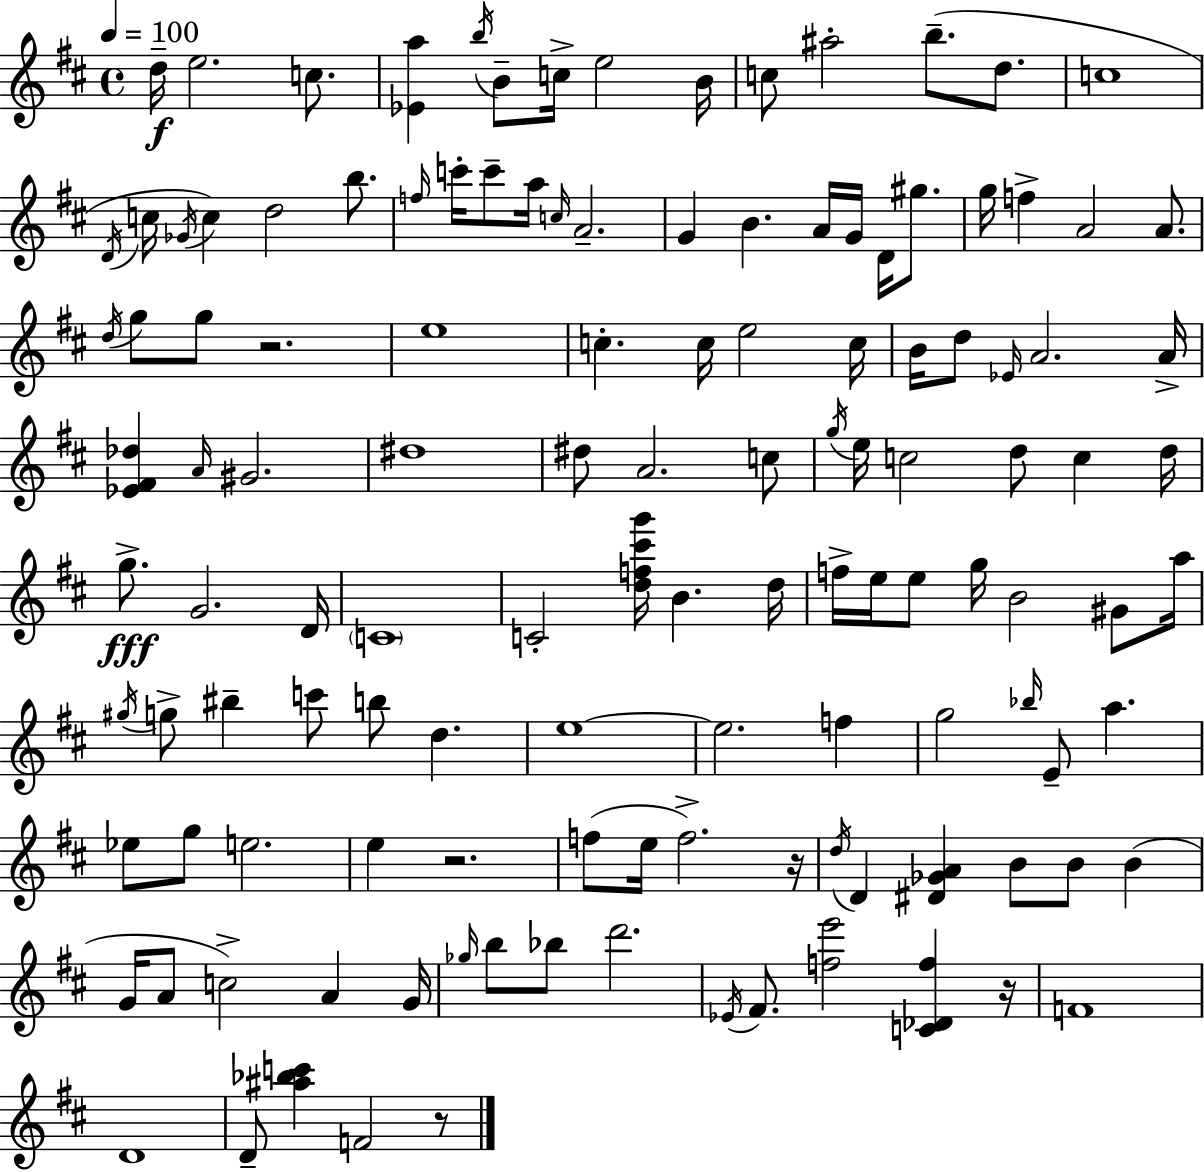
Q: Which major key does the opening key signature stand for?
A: D major